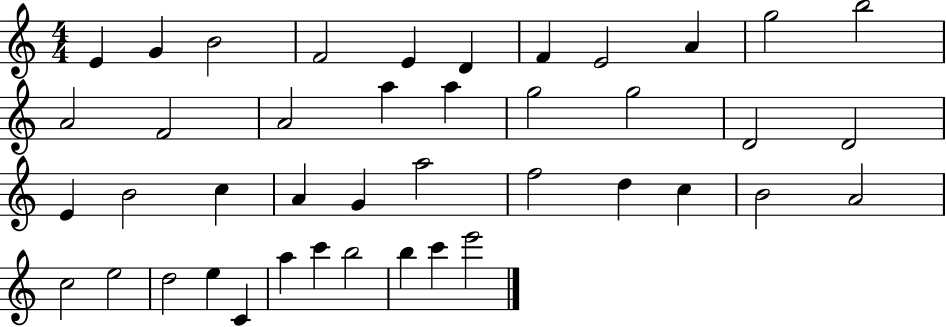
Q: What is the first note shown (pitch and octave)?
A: E4